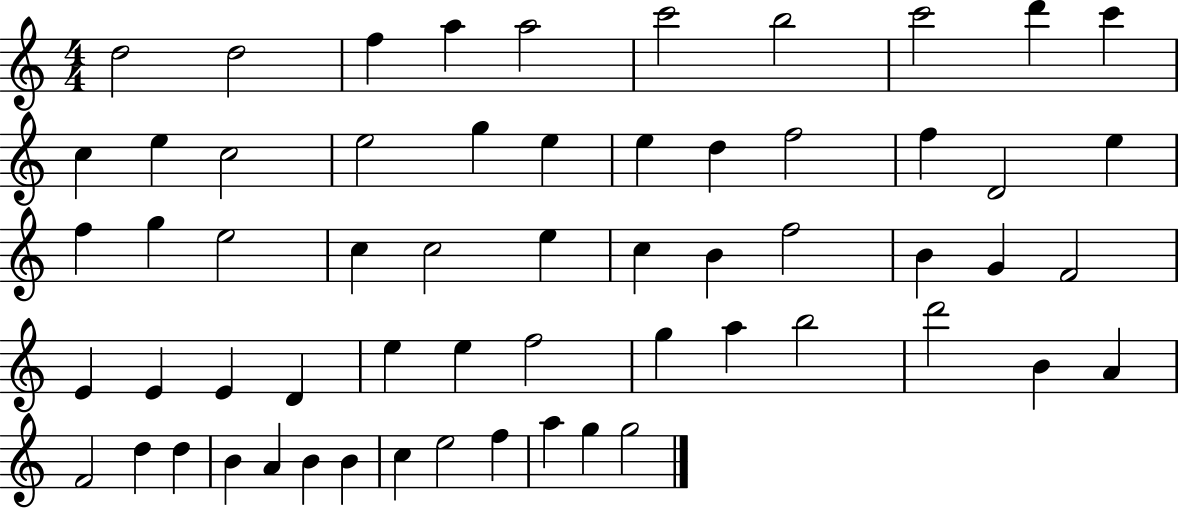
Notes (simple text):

D5/h D5/h F5/q A5/q A5/h C6/h B5/h C6/h D6/q C6/q C5/q E5/q C5/h E5/h G5/q E5/q E5/q D5/q F5/h F5/q D4/h E5/q F5/q G5/q E5/h C5/q C5/h E5/q C5/q B4/q F5/h B4/q G4/q F4/h E4/q E4/q E4/q D4/q E5/q E5/q F5/h G5/q A5/q B5/h D6/h B4/q A4/q F4/h D5/q D5/q B4/q A4/q B4/q B4/q C5/q E5/h F5/q A5/q G5/q G5/h